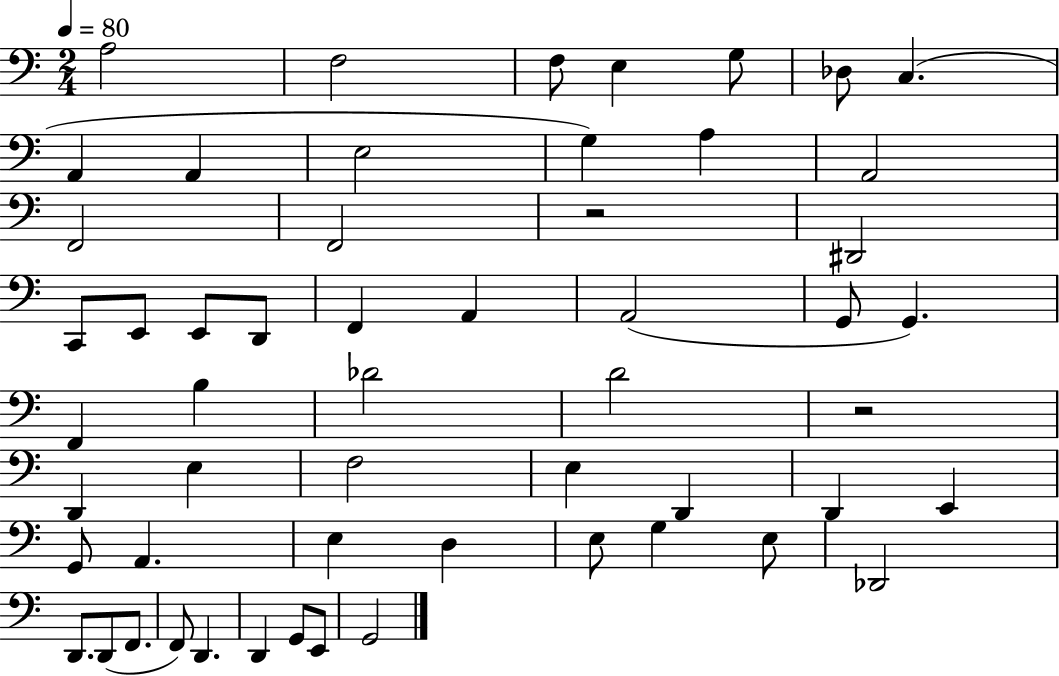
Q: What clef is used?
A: bass